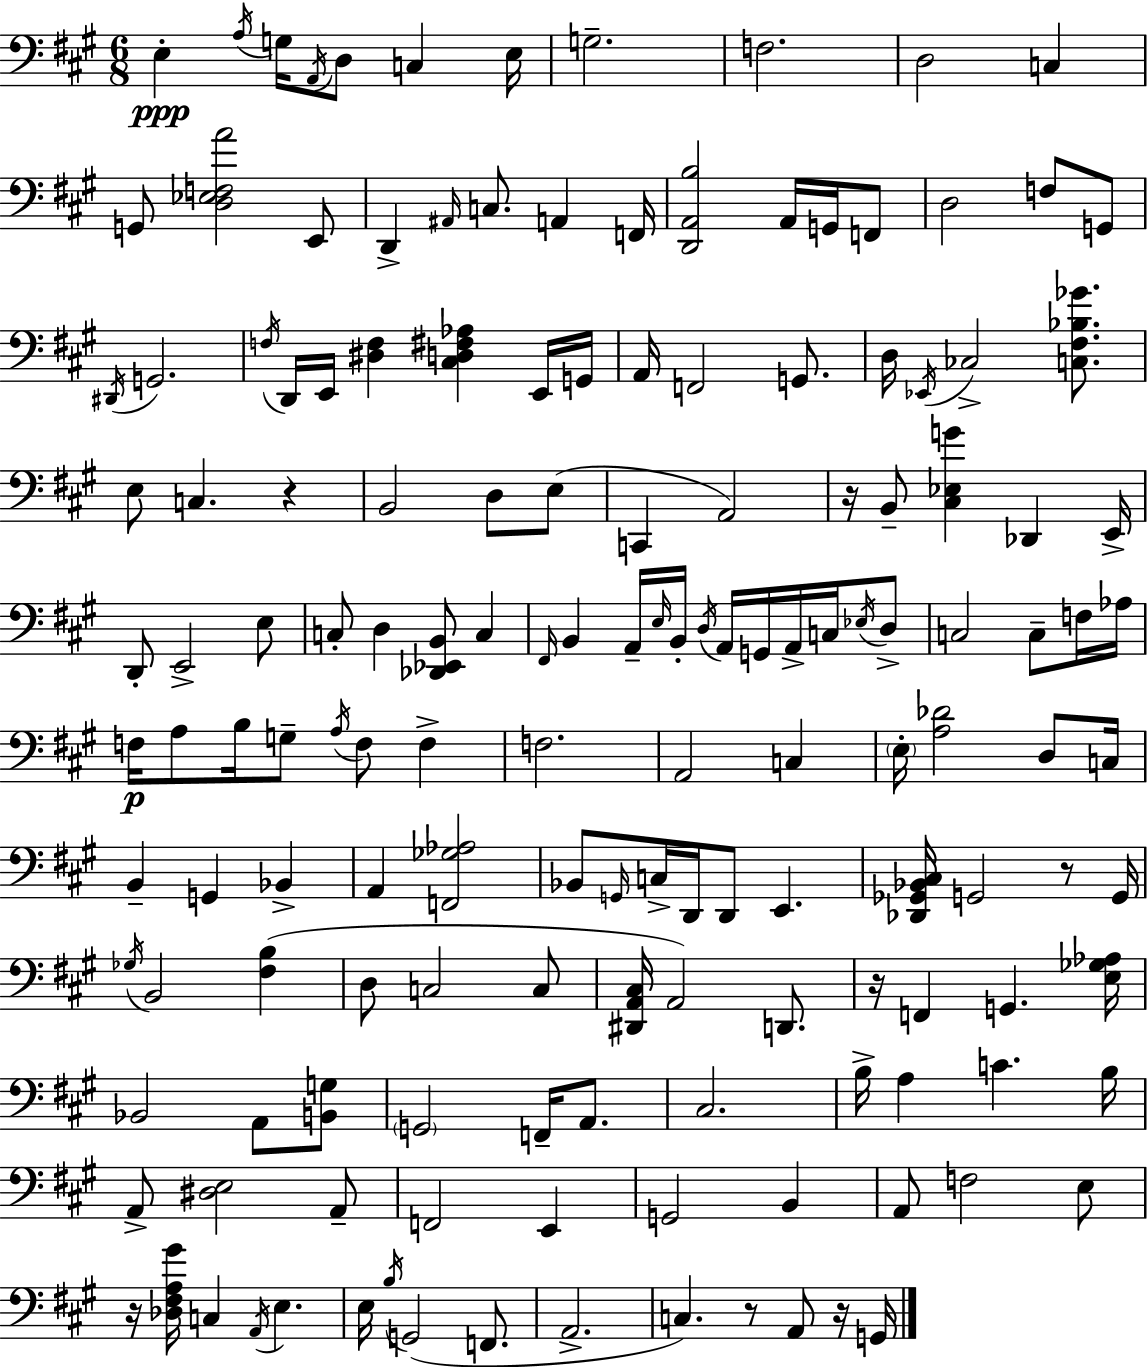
{
  \clef bass
  \numericTimeSignature
  \time 6/8
  \key a \major
  e4-.\ppp \acciaccatura { a16 } g16 \acciaccatura { a,16 } d8 c4 e16 | g2.-- | f2. | d2 c4 | \break g,8 <d ees f a'>2 e,8 | d,4-> \grace { ais,16 } c8. a,4 f,16 | <d, a, b>2 a,16 g,16 f,8 | d2 f8 g,8 | \break \acciaccatura { dis,16 } g,2. | \acciaccatura { f16 } d,16 e,16 <dis f>4 <cis d fis aes>4 e,16 g,16 | a,16 f,2 g,8. | d16 \acciaccatura { ees,16 } ces2-> <c fis bes ges'>8. | \break e8 c4. r4 | b,2 d8 e8( | c,4 a,2) | r16 b,8-- <cis ees g'>4 des,4 e,16-> | \break d,8-. e,2-> e8 | c8-. d4 <des, ees, b,>8 c4 | \grace { fis,16 } b,4 a,16-- \grace { e16 } b,16-. \acciaccatura { d16 } a,16 g,16 a,16-> c16 \acciaccatura { ees16 } d8-> | c2 c8-- f16 aes16 | \break f16\p a8 b16 g8-- \acciaccatura { a16 } f8 f4-> | f2. | a,2 c4 | \parenthesize e16-. <a des'>2 d8 c16 | \break b,4-- g,4 bes,4-> | a,4 <f, ges aes>2 | bes,8 \grace { g,16 } c16-> d,16 d,8 e,4. | <des, ges, bes, cis>16 g,2 r8 g,16 | \break \acciaccatura { ges16 } b,2 <fis b>4( | d8 c2 c8 | <dis, a, cis>16 a,2) d,8. | r16 f,4 g,4. <e ges aes>16 | \break bes,2 a,8 <b, g>8 | \parenthesize g,2 f,16-- a,8. | cis2. | b16-> a4 c'4. b16 | \break a,8-> <dis e>2 a,8-- | f,2 e,4 | g,2 b,4 | a,8 f2 e8 | \break r16 <des fis a gis'>16 c4 \acciaccatura { a,16 } e4. | e16 \acciaccatura { b16 }( g,2 f,8. | a,2.-> | c4.) r8 a,8 r16 g,16 | \break \bar "|."
}